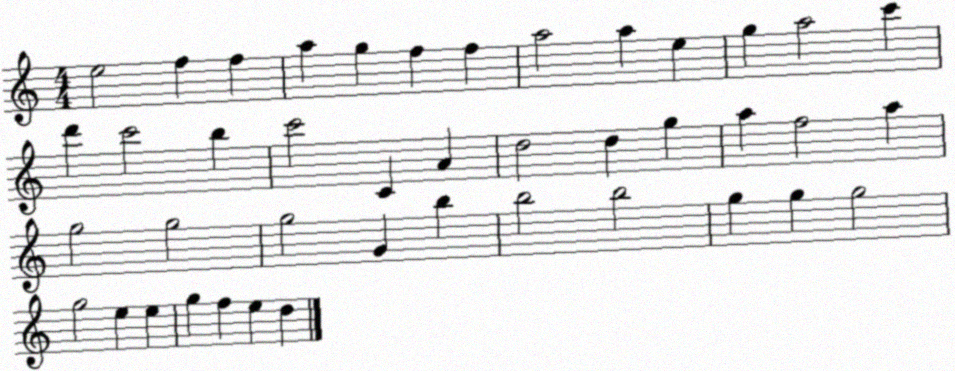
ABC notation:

X:1
T:
M:4/4
L:1/8
K:C
e4 f2 f2 | a2 g2 f2 f2 | a4 a2 e2 | g2 a4 c'2 |
d'2 c'4 b2 | c'4 C2 A2 | d4 d2 g2 | a2 f4 a2 |
g4 g4 | g4 G2 b2 | b4 b4 | g2 g2 g4 |
g4 e2 e2 | g2 f2 e2 d2 |]